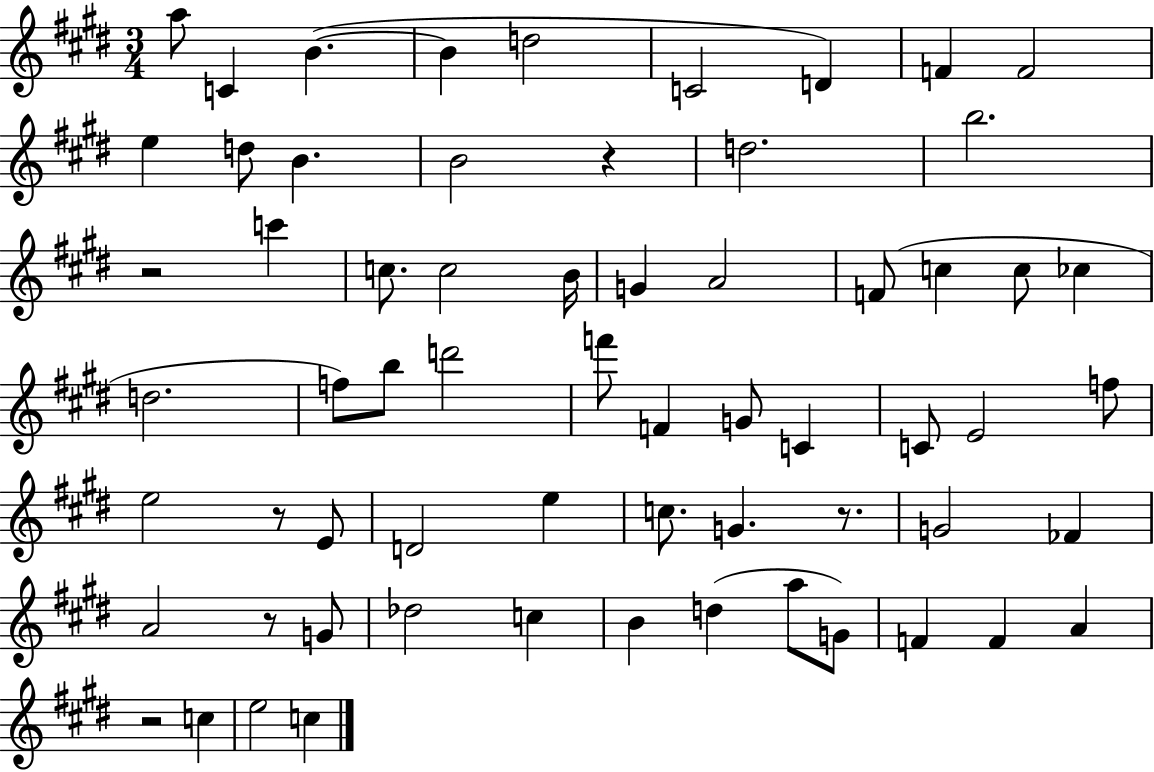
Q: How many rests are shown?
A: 6